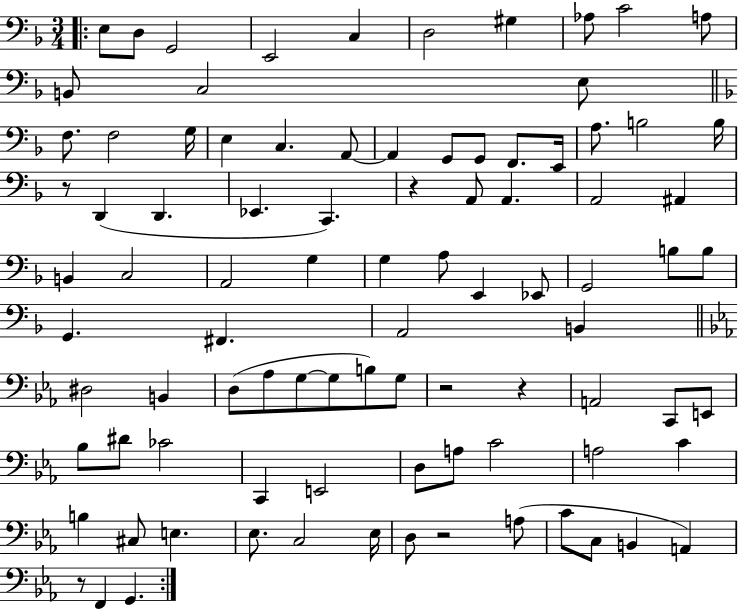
X:1
T:
M:3/4
L:1/8
K:F clef=bass
|: E, D, G,,4 | E,,4 C,2 | D,4 ^G,2 | _A, C4 =A, |
=B,, C,4 E, ||
K:F clef=bass
F,3/2 F,4 G,/2 | E,2 C,3 A,,- | A,,2 G,, G,, F,,3/2 E,,/2 | A,3/2 =B,4 =B,/2 |
z (D,,2 D,,3 | _E,,3 C,,3) | z2 A,, A,,3 | A,,4 ^A,,2 |
=B,,2 C,4 | A,,4 G,2 | G,2 A, E,,2 _E,, | G,,4 =B, =B, |
G,,3 ^F,,3 | A,,4 =B,,2 ||
K:Eb clef=bass
^D,4 =B,,2 | (D, A, G,- G, =B,) G, | z4 z2 | =A,,4 C,, =E,, |
B, ^D _C4 | C,,2 =E,,4 | D, =A, C4 | =A,4 C2 |
=B,2 ^C, =E,3 | E,3/2 C,4 E,/2 | D, z4 (=A, | C C, =B,,2 =A,,2) |
z F,,2 G,,3 :|